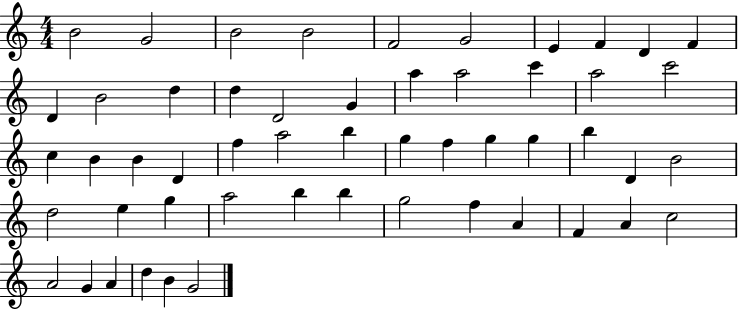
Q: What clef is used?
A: treble